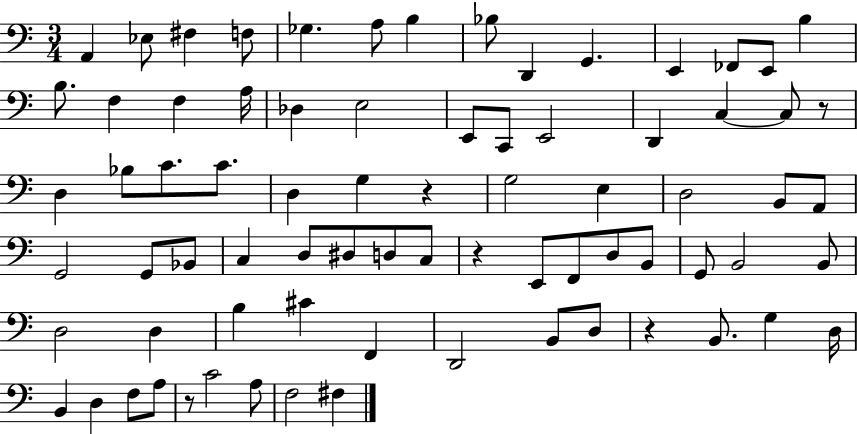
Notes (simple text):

A2/q Eb3/e F#3/q F3/e Gb3/q. A3/e B3/q Bb3/e D2/q G2/q. E2/q Fb2/e E2/e B3/q B3/e. F3/q F3/q A3/s Db3/q E3/h E2/e C2/e E2/h D2/q C3/q C3/e R/e D3/q Bb3/e C4/e. C4/e. D3/q G3/q R/q G3/h E3/q D3/h B2/e A2/e G2/h G2/e Bb2/e C3/q D3/e D#3/e D3/e C3/e R/q E2/e F2/e D3/e B2/e G2/e B2/h B2/e D3/h D3/q B3/q C#4/q F2/q D2/h B2/e D3/e R/q B2/e. G3/q D3/s B2/q D3/q F3/e A3/e R/e C4/h A3/e F3/h F#3/q